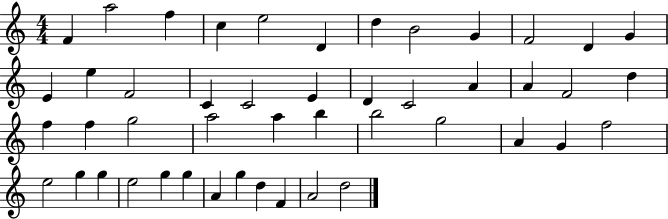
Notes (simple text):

F4/q A5/h F5/q C5/q E5/h D4/q D5/q B4/h G4/q F4/h D4/q G4/q E4/q E5/q F4/h C4/q C4/h E4/q D4/q C4/h A4/q A4/q F4/h D5/q F5/q F5/q G5/h A5/h A5/q B5/q B5/h G5/h A4/q G4/q F5/h E5/h G5/q G5/q E5/h G5/q G5/q A4/q G5/q D5/q F4/q A4/h D5/h